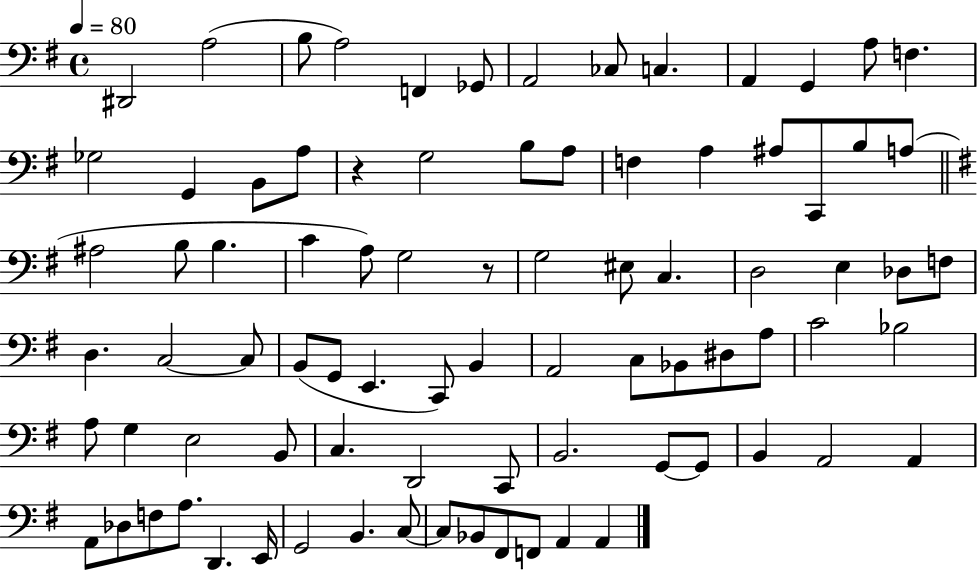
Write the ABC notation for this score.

X:1
T:
M:C
L:1/8
Q:1/4=80
K:G clef=bass
^D,,4 (A,4 | B, A,4) =F,,2 _G,, | A,,4 _C, =C,3 | A,,2 G,,2 A, =F,3 |
_G,4 =G,,2 B,, A, | z2 G,4 B, A, | =F,2 A,2 ^A, C,, B, (=A, ||
K:G clef=bass
^A,4 B, B,3 | C2 A,) G,4 z | G,4 ^E, C,3 | D,4 E,2 _D, =F, |
D,3 C,4- C, | (B,, G,, E,,3 C,,) B,,2 | A,,4 C, _B,, ^D, A, | C4 _B,4 |
A, G,2 E,4 B,, | C,3 D,,4 C,, | B,,6 G,,- G,, | B,,2 A,,4 A,,2 |
A,, _D, =F, A,3/2 =D,,3 E,,/2 | G,,4 B,,3 C,- | C, _B,, F,, =F,, A,,2 A,,2 |]